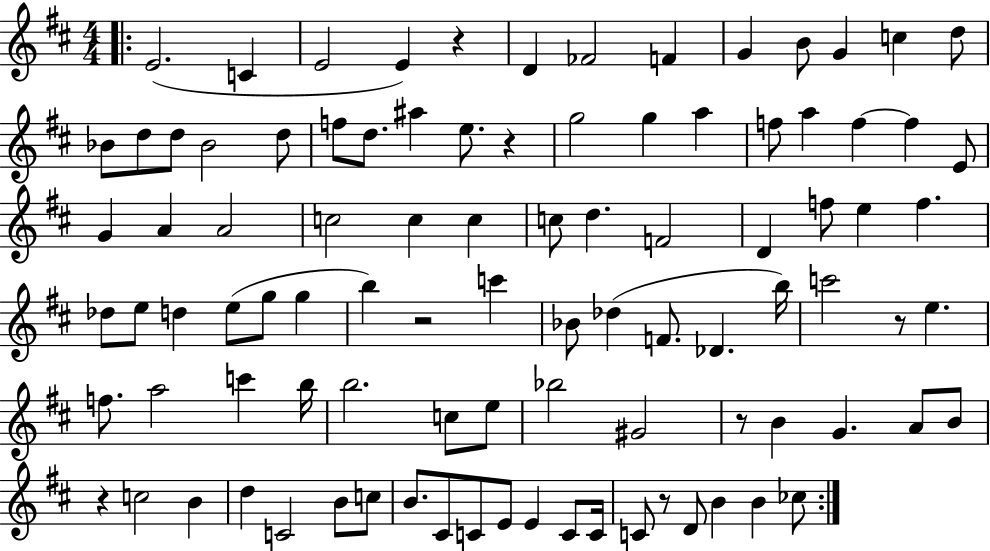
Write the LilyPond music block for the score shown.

{
  \clef treble
  \numericTimeSignature
  \time 4/4
  \key d \major
  \repeat volta 2 { \bar ".|:" e'2.( c'4 | e'2 e'4) r4 | d'4 fes'2 f'4 | g'4 b'8 g'4 c''4 d''8 | \break bes'8 d''8 d''8 bes'2 d''8 | f''8 d''8. ais''4 e''8. r4 | g''2 g''4 a''4 | f''8 a''4 f''4~ f''4 e'8 | \break g'4 a'4 a'2 | c''2 c''4 c''4 | c''8 d''4. f'2 | d'4 f''8 e''4 f''4. | \break des''8 e''8 d''4 e''8( g''8 g''4 | b''4) r2 c'''4 | bes'8 des''4( f'8. des'4. b''16) | c'''2 r8 e''4. | \break f''8. a''2 c'''4 b''16 | b''2. c''8 e''8 | bes''2 gis'2 | r8 b'4 g'4. a'8 b'8 | \break r4 c''2 b'4 | d''4 c'2 b'8 c''8 | b'8. cis'8 c'8 e'8 e'4 c'8 c'16 | c'8 r8 d'8 b'4 b'4 ces''8 | \break }
}